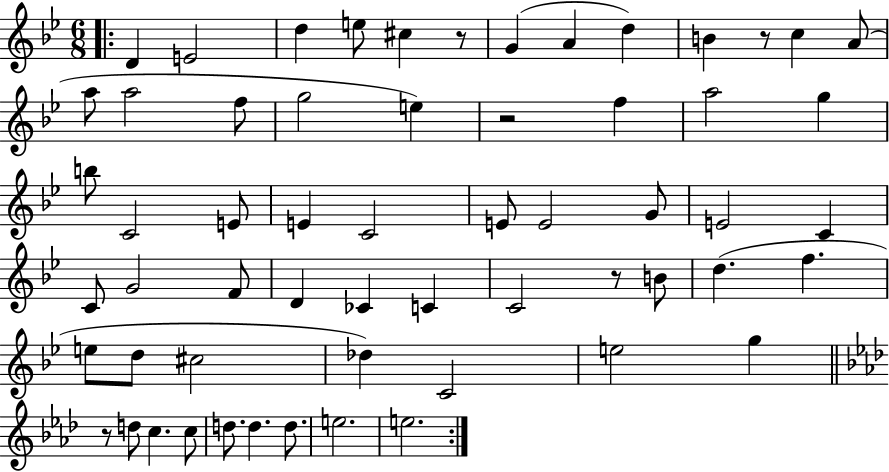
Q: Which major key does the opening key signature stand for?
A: Bb major